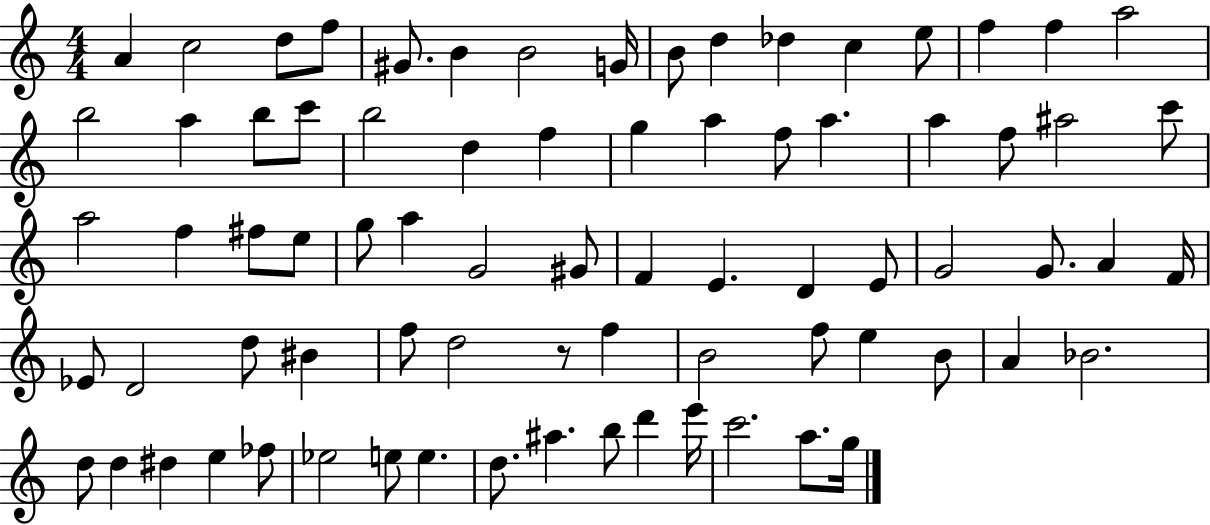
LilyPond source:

{
  \clef treble
  \numericTimeSignature
  \time 4/4
  \key c \major
  a'4 c''2 d''8 f''8 | gis'8. b'4 b'2 g'16 | b'8 d''4 des''4 c''4 e''8 | f''4 f''4 a''2 | \break b''2 a''4 b''8 c'''8 | b''2 d''4 f''4 | g''4 a''4 f''8 a''4. | a''4 f''8 ais''2 c'''8 | \break a''2 f''4 fis''8 e''8 | g''8 a''4 g'2 gis'8 | f'4 e'4. d'4 e'8 | g'2 g'8. a'4 f'16 | \break ees'8 d'2 d''8 bis'4 | f''8 d''2 r8 f''4 | b'2 f''8 e''4 b'8 | a'4 bes'2. | \break d''8 d''4 dis''4 e''4 fes''8 | ees''2 e''8 e''4. | d''8. ais''4. b''8 d'''4 e'''16 | c'''2. a''8. g''16 | \break \bar "|."
}